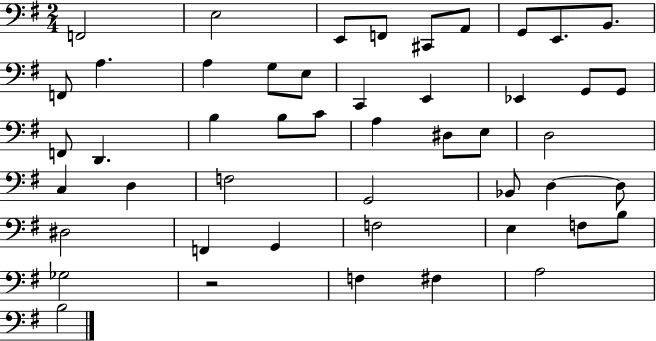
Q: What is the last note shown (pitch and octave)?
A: B3